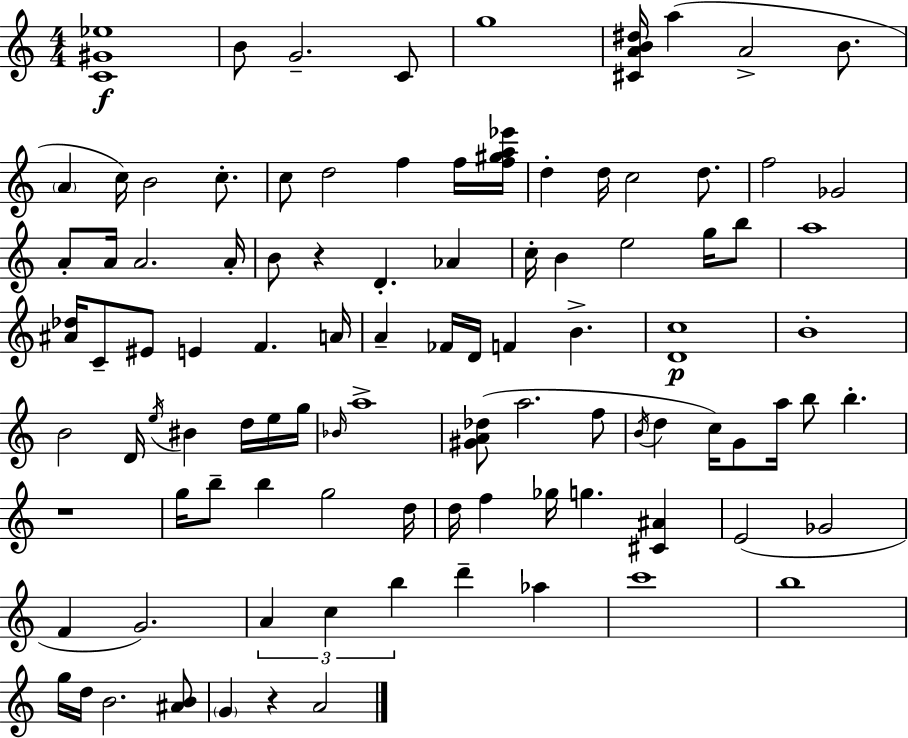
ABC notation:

X:1
T:
M:4/4
L:1/8
K:C
!f![C^G_e]8 | B !tenuto!G6 C | g8 | [^CAB^d]/2 (a2 !accent!A4 B3/2 |
A2 c/2) B4 .c3/2 | c d4 f2 f/2 [f^ga_e']/2 | .d2 d/2 c4 d3/2 | f4 _G4 |
.A A/2 A6 .A/2 | B z2 .D3 _A2 | .c/2 B2 e4 g/2 b | a8 |
[^A_d]/2 !tenuto!C ^E =E2 F3 =A/2 | !tenuto!A2 _F/2 D/2 =F2 !accent!B3 | !p![Dc]8 | .B8 |
B4 D/2 {/e/2} ^B2 d/2 e/2 g/2 | {_B/2} !accent!a8 | ([^GA_d] a6 f | {/B/2} d2 c/2) G a/2 b .b3 |
z8 | g/2 !tenuto!b b2 g4 d/2 | d/2 f2 _g/2 =g3 [^C^A]2 | (E4 _G4 |
F2 G6) | (3A2 c2 b2 !tenuto!d'2 _a2 | c'8 | b8 |
g/2 d/2 B6 [^AB] | G2 z2 A4 |]